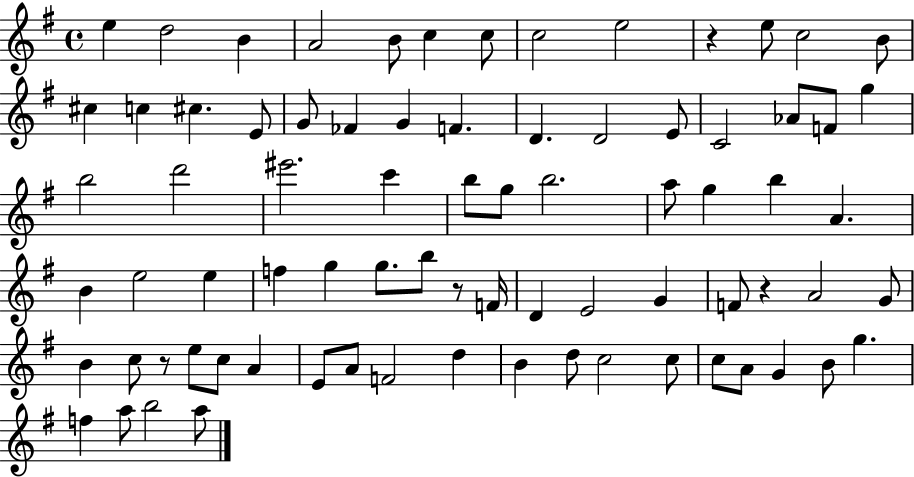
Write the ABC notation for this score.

X:1
T:
M:C
L:1/8
K:G
e2 d4 B2 | A4 B c2 c | c4 e4 | z2 e c4 B |
^c2 =c2 ^c3 E | G _F2 G2 =F3 | D3 D4 E | C4 _A =F g2 |
b4 d'4 | ^e'6 c'2 | b g b6 | a g2 b2 A3 |
B2 e4 e2 | =f2 g2 g3/2 b z =F/2 | D2 E4 G2 | =F z2 A4 G |
B2 c z e c A2 | E A =F4 d2 | B2 d c4 c | c A G2 B g3 |
=f2 a b4 a |]